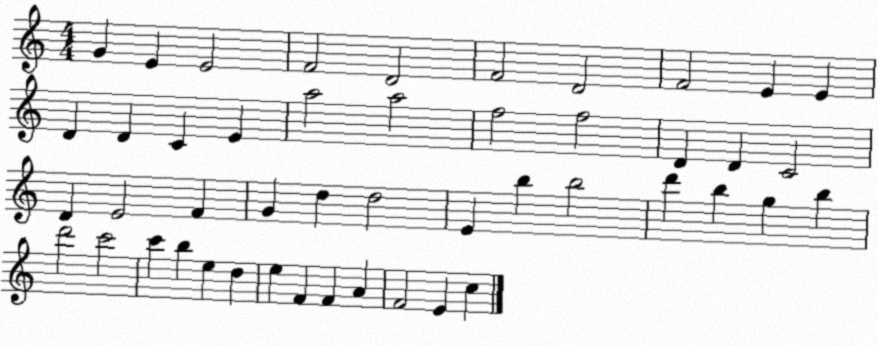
X:1
T:
M:4/4
L:1/8
K:C
G2 E2 E4 | F4 D4 | F4 D4 | F4 E2 E2 |
D2 D2 C2 E2 | a4 a4 | f4 f4 | D2 D2 C4 |
D2 E4 F2 | G2 d2 d4 | E2 b2 b4 | d'2 b2 g2 b2 |
d'4 c'4 | c'2 b2 e2 d2 | e2 F2 F2 A2 | F4 E2 c2 |]